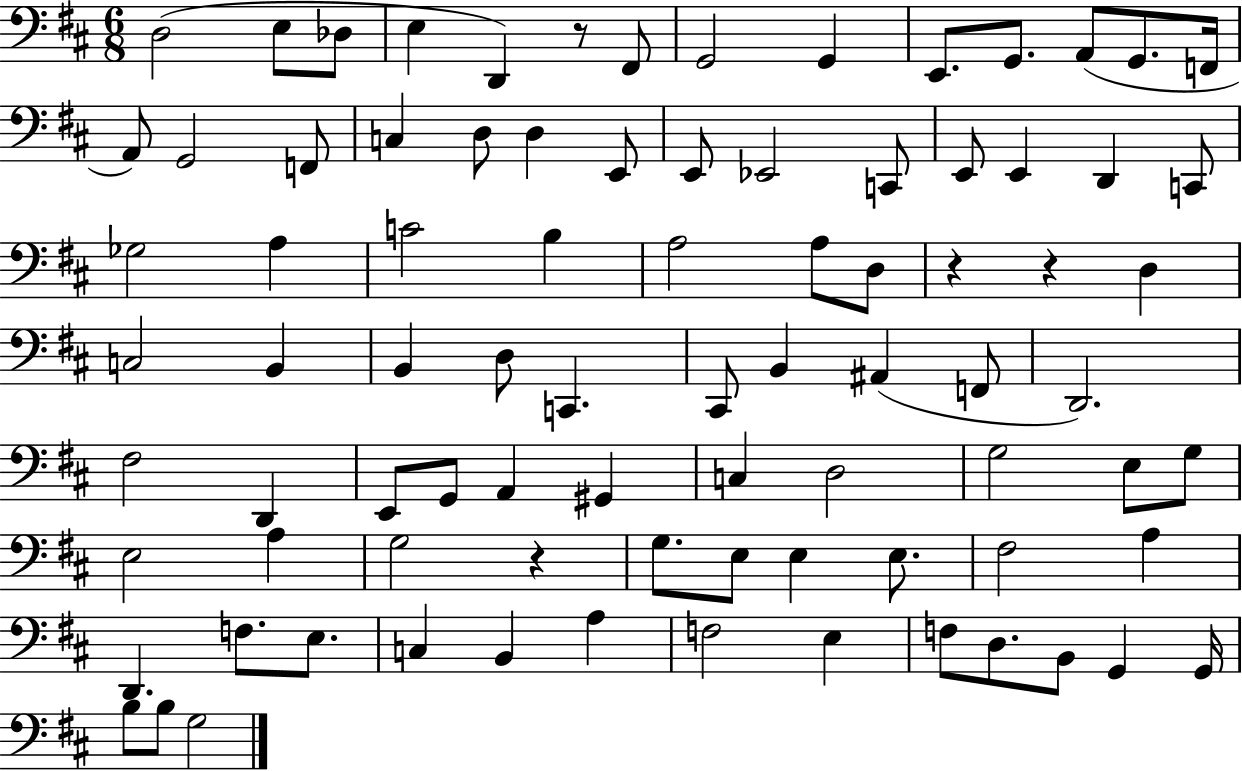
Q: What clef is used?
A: bass